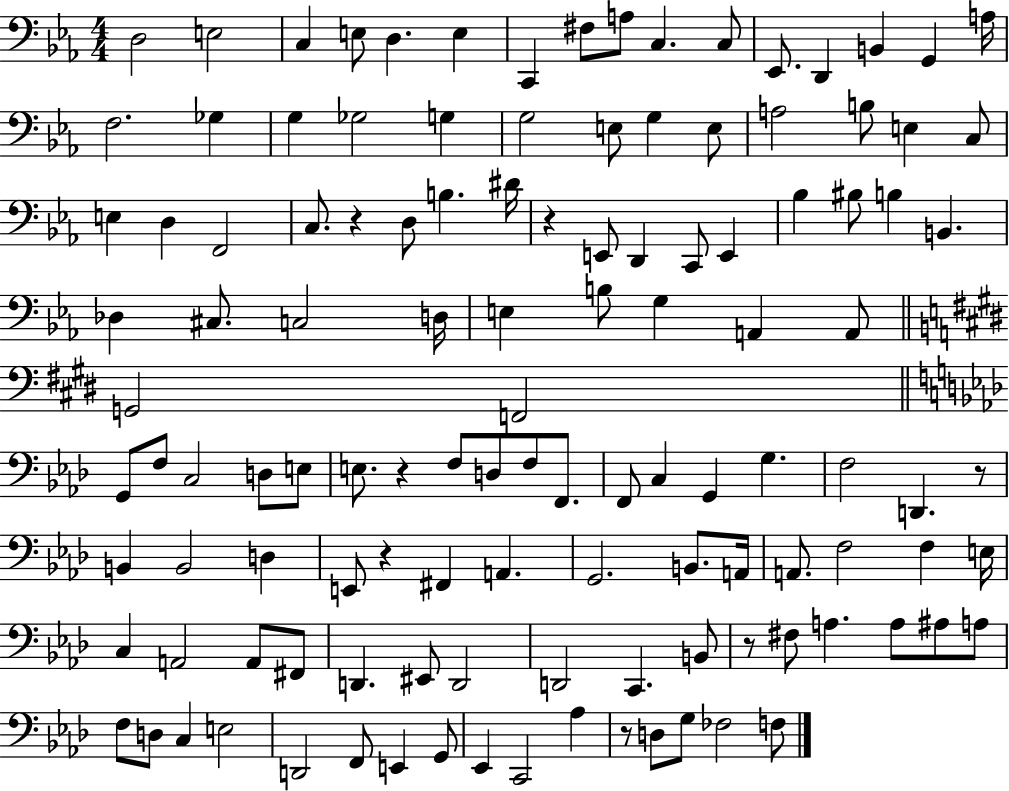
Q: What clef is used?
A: bass